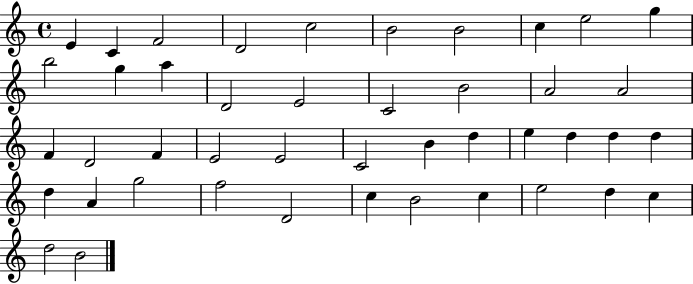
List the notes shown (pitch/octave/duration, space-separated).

E4/q C4/q F4/h D4/h C5/h B4/h B4/h C5/q E5/h G5/q B5/h G5/q A5/q D4/h E4/h C4/h B4/h A4/h A4/h F4/q D4/h F4/q E4/h E4/h C4/h B4/q D5/q E5/q D5/q D5/q D5/q D5/q A4/q G5/h F5/h D4/h C5/q B4/h C5/q E5/h D5/q C5/q D5/h B4/h